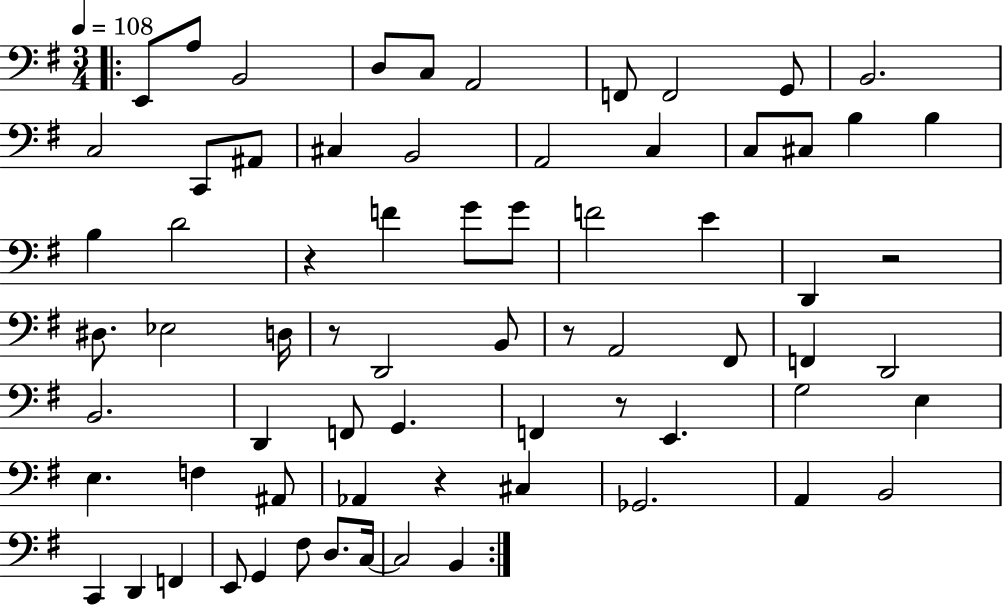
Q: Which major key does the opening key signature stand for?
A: G major